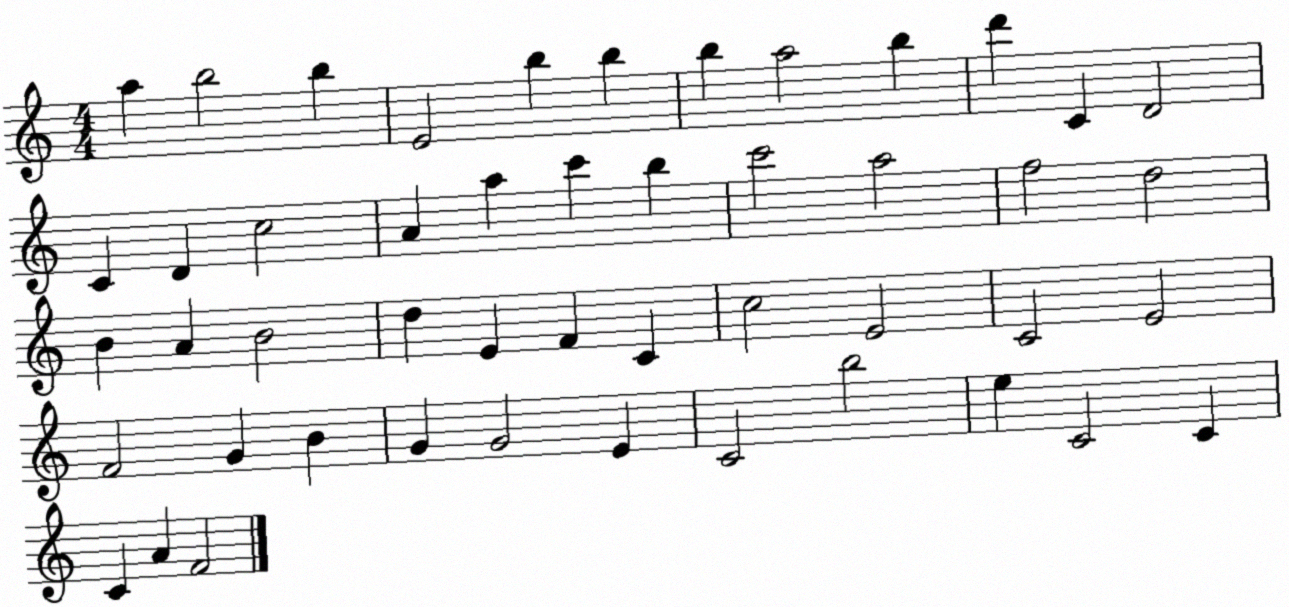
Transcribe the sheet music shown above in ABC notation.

X:1
T:
M:4/4
L:1/8
K:C
a2 b4 b2 | E4 b2 b2 | b2 a4 b2 | d'2 C2 D4 |
C2 D2 c4 | A2 a2 c'2 b2 | c'4 a4 | f4 d4 |
B2 A2 B4 | d2 E2 F2 C2 | c4 E4 | C4 E4 |
F4 G2 B2 | G2 G4 E2 | C4 b4 | e2 C4 C2 |
C2 A2 F4 |]